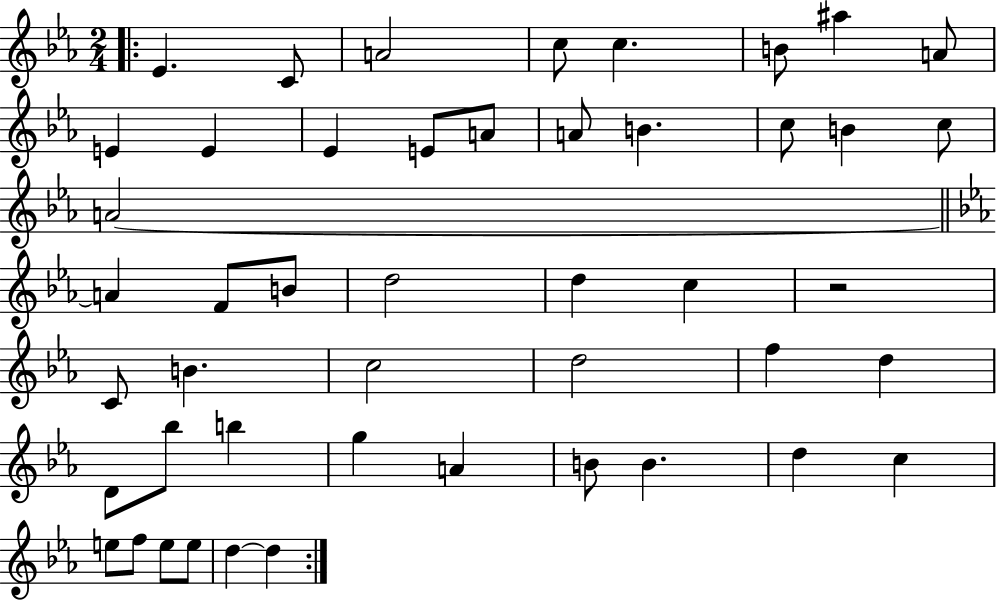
{
  \clef treble
  \numericTimeSignature
  \time 2/4
  \key ees \major
  \repeat volta 2 { \bar ".|:" ees'4. c'8 | a'2 | c''8 c''4. | b'8 ais''4 a'8 | \break e'4 e'4 | ees'4 e'8 a'8 | a'8 b'4. | c''8 b'4 c''8 | \break a'2~ | \bar "||" \break \key c \minor a'4 f'8 b'8 | d''2 | d''4 c''4 | r2 | \break c'8 b'4. | c''2 | d''2 | f''4 d''4 | \break d'8 bes''8 b''4 | g''4 a'4 | b'8 b'4. | d''4 c''4 | \break e''8 f''8 e''8 e''8 | d''4~ d''4 | }
}